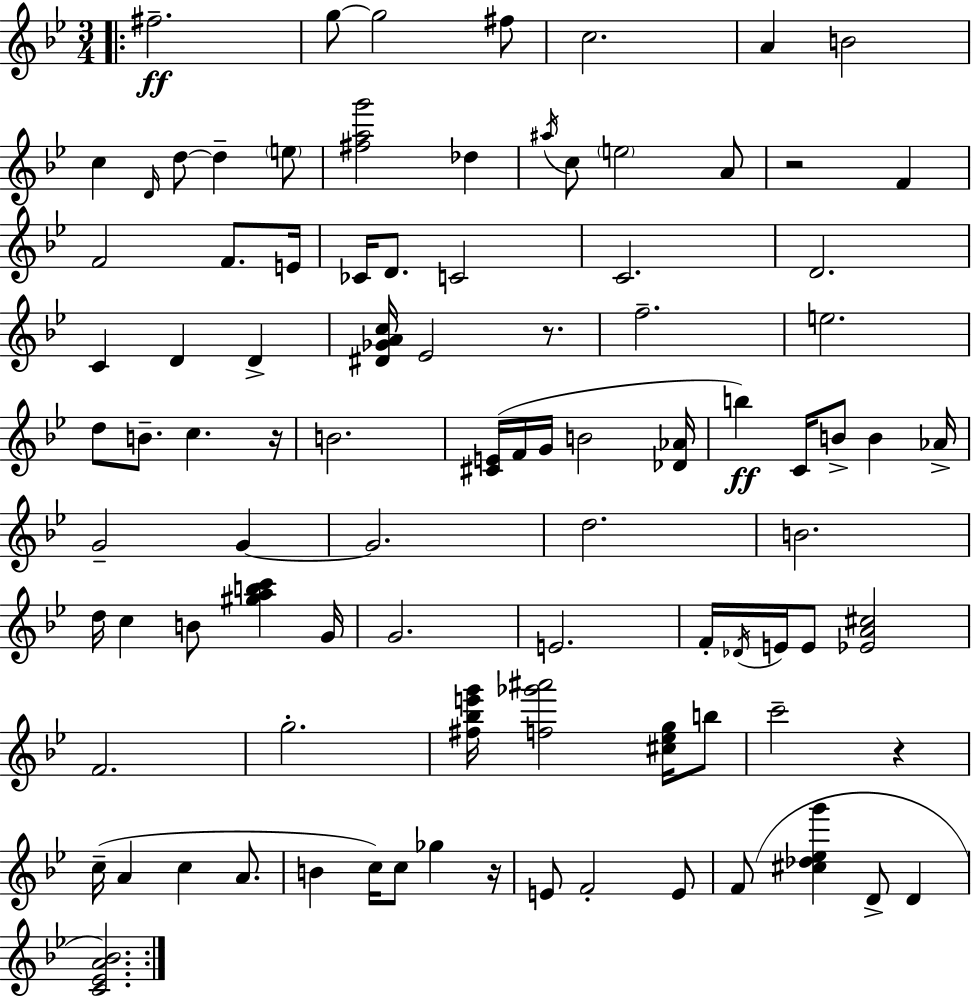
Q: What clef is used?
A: treble